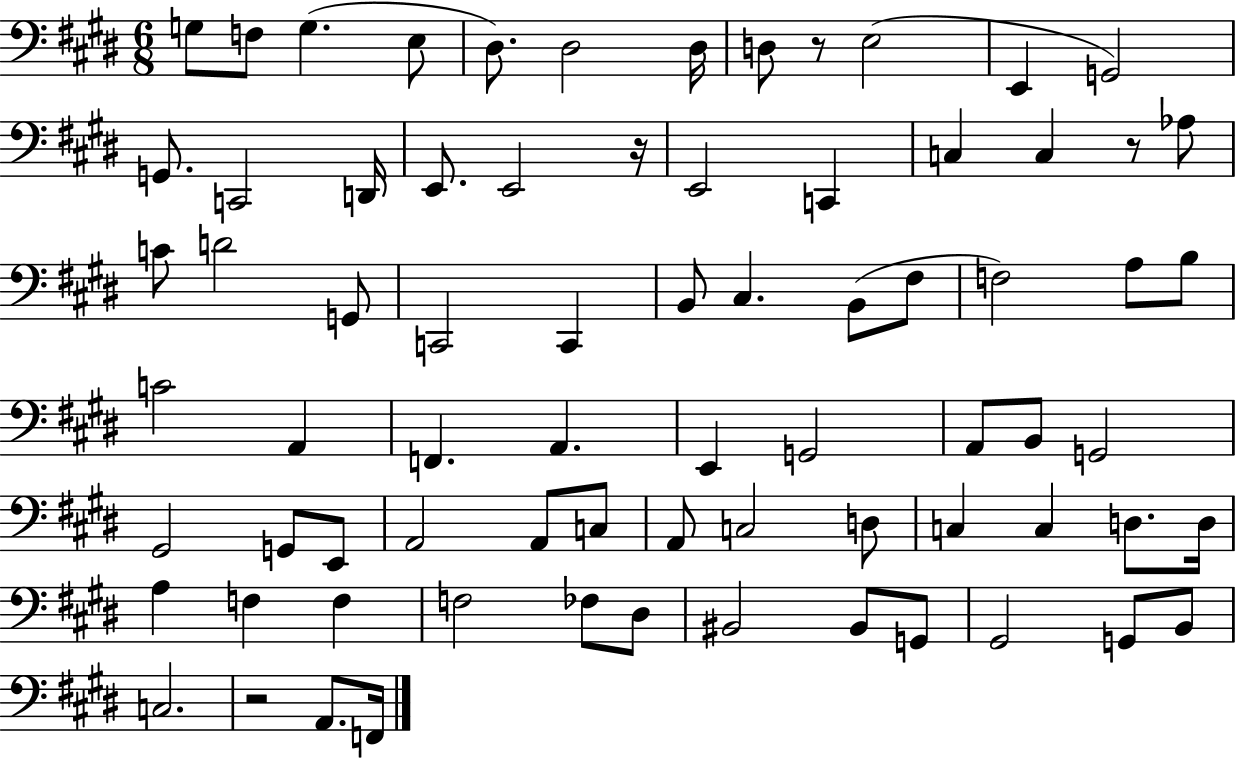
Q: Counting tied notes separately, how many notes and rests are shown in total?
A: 74